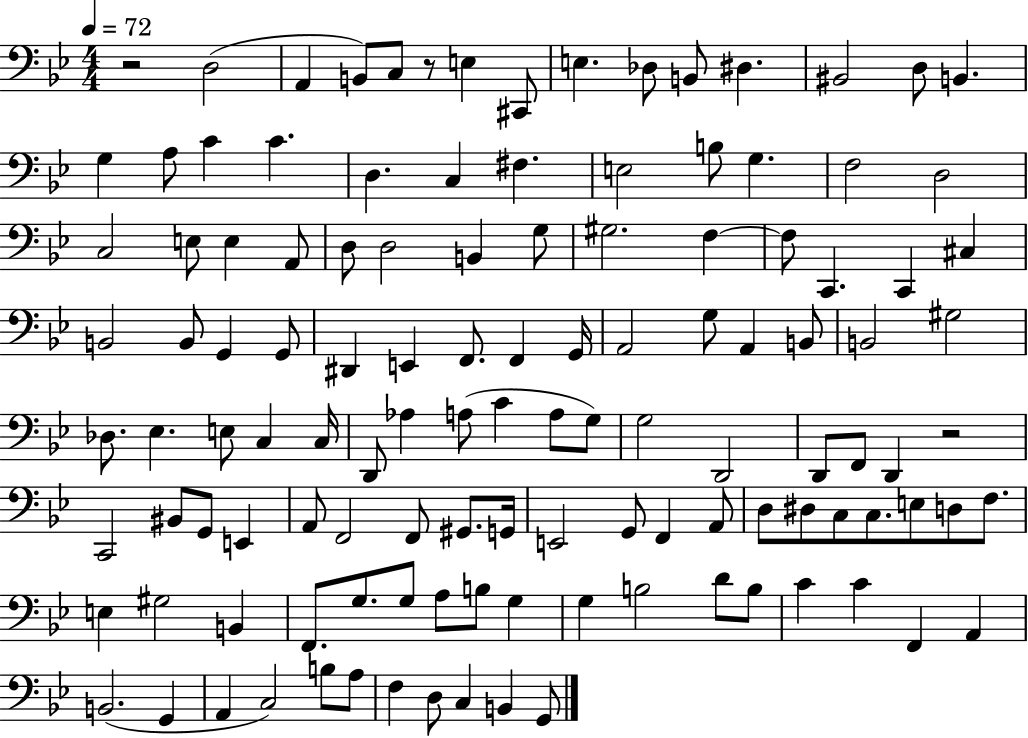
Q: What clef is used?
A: bass